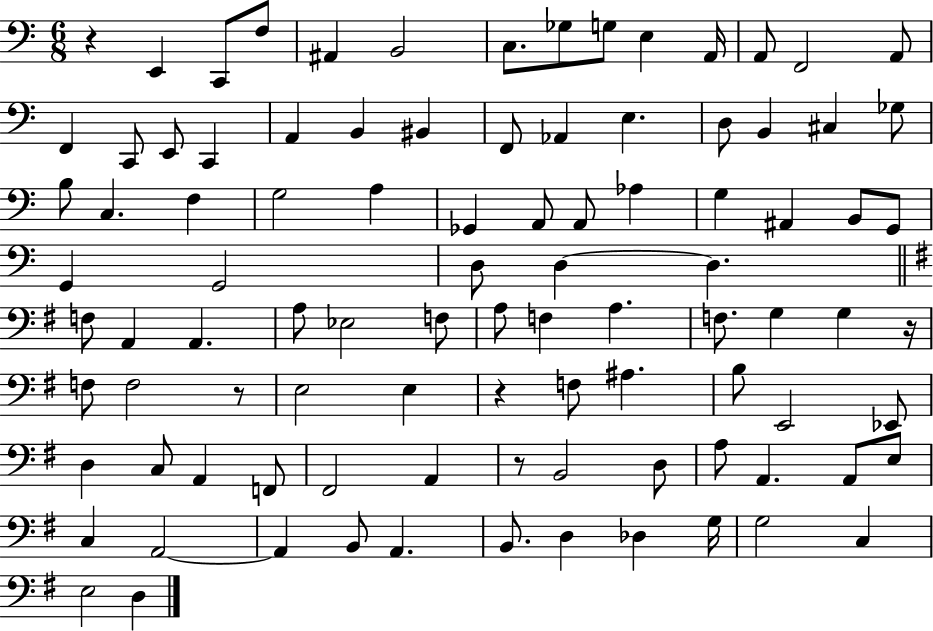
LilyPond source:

{
  \clef bass
  \numericTimeSignature
  \time 6/8
  \key c \major
  r4 e,4 c,8 f8 | ais,4 b,2 | c8. ges8 g8 e4 a,16 | a,8 f,2 a,8 | \break f,4 c,8 e,8 c,4 | a,4 b,4 bis,4 | f,8 aes,4 e4. | d8 b,4 cis4 ges8 | \break b8 c4. f4 | g2 a4 | ges,4 a,8 a,8 aes4 | g4 ais,4 b,8 g,8 | \break g,4 g,2 | d8 d4~ d4. | \bar "||" \break \key e \minor f8 a,4 a,4. | a8 ees2 f8 | a8 f4 a4. | f8. g4 g4 r16 | \break f8 f2 r8 | e2 e4 | r4 f8 ais4. | b8 e,2 ees,8 | \break d4 c8 a,4 f,8 | fis,2 a,4 | r8 b,2 d8 | a8 a,4. a,8 e8 | \break c4 a,2~ | a,4 b,8 a,4. | b,8. d4 des4 g16 | g2 c4 | \break e2 d4 | \bar "|."
}